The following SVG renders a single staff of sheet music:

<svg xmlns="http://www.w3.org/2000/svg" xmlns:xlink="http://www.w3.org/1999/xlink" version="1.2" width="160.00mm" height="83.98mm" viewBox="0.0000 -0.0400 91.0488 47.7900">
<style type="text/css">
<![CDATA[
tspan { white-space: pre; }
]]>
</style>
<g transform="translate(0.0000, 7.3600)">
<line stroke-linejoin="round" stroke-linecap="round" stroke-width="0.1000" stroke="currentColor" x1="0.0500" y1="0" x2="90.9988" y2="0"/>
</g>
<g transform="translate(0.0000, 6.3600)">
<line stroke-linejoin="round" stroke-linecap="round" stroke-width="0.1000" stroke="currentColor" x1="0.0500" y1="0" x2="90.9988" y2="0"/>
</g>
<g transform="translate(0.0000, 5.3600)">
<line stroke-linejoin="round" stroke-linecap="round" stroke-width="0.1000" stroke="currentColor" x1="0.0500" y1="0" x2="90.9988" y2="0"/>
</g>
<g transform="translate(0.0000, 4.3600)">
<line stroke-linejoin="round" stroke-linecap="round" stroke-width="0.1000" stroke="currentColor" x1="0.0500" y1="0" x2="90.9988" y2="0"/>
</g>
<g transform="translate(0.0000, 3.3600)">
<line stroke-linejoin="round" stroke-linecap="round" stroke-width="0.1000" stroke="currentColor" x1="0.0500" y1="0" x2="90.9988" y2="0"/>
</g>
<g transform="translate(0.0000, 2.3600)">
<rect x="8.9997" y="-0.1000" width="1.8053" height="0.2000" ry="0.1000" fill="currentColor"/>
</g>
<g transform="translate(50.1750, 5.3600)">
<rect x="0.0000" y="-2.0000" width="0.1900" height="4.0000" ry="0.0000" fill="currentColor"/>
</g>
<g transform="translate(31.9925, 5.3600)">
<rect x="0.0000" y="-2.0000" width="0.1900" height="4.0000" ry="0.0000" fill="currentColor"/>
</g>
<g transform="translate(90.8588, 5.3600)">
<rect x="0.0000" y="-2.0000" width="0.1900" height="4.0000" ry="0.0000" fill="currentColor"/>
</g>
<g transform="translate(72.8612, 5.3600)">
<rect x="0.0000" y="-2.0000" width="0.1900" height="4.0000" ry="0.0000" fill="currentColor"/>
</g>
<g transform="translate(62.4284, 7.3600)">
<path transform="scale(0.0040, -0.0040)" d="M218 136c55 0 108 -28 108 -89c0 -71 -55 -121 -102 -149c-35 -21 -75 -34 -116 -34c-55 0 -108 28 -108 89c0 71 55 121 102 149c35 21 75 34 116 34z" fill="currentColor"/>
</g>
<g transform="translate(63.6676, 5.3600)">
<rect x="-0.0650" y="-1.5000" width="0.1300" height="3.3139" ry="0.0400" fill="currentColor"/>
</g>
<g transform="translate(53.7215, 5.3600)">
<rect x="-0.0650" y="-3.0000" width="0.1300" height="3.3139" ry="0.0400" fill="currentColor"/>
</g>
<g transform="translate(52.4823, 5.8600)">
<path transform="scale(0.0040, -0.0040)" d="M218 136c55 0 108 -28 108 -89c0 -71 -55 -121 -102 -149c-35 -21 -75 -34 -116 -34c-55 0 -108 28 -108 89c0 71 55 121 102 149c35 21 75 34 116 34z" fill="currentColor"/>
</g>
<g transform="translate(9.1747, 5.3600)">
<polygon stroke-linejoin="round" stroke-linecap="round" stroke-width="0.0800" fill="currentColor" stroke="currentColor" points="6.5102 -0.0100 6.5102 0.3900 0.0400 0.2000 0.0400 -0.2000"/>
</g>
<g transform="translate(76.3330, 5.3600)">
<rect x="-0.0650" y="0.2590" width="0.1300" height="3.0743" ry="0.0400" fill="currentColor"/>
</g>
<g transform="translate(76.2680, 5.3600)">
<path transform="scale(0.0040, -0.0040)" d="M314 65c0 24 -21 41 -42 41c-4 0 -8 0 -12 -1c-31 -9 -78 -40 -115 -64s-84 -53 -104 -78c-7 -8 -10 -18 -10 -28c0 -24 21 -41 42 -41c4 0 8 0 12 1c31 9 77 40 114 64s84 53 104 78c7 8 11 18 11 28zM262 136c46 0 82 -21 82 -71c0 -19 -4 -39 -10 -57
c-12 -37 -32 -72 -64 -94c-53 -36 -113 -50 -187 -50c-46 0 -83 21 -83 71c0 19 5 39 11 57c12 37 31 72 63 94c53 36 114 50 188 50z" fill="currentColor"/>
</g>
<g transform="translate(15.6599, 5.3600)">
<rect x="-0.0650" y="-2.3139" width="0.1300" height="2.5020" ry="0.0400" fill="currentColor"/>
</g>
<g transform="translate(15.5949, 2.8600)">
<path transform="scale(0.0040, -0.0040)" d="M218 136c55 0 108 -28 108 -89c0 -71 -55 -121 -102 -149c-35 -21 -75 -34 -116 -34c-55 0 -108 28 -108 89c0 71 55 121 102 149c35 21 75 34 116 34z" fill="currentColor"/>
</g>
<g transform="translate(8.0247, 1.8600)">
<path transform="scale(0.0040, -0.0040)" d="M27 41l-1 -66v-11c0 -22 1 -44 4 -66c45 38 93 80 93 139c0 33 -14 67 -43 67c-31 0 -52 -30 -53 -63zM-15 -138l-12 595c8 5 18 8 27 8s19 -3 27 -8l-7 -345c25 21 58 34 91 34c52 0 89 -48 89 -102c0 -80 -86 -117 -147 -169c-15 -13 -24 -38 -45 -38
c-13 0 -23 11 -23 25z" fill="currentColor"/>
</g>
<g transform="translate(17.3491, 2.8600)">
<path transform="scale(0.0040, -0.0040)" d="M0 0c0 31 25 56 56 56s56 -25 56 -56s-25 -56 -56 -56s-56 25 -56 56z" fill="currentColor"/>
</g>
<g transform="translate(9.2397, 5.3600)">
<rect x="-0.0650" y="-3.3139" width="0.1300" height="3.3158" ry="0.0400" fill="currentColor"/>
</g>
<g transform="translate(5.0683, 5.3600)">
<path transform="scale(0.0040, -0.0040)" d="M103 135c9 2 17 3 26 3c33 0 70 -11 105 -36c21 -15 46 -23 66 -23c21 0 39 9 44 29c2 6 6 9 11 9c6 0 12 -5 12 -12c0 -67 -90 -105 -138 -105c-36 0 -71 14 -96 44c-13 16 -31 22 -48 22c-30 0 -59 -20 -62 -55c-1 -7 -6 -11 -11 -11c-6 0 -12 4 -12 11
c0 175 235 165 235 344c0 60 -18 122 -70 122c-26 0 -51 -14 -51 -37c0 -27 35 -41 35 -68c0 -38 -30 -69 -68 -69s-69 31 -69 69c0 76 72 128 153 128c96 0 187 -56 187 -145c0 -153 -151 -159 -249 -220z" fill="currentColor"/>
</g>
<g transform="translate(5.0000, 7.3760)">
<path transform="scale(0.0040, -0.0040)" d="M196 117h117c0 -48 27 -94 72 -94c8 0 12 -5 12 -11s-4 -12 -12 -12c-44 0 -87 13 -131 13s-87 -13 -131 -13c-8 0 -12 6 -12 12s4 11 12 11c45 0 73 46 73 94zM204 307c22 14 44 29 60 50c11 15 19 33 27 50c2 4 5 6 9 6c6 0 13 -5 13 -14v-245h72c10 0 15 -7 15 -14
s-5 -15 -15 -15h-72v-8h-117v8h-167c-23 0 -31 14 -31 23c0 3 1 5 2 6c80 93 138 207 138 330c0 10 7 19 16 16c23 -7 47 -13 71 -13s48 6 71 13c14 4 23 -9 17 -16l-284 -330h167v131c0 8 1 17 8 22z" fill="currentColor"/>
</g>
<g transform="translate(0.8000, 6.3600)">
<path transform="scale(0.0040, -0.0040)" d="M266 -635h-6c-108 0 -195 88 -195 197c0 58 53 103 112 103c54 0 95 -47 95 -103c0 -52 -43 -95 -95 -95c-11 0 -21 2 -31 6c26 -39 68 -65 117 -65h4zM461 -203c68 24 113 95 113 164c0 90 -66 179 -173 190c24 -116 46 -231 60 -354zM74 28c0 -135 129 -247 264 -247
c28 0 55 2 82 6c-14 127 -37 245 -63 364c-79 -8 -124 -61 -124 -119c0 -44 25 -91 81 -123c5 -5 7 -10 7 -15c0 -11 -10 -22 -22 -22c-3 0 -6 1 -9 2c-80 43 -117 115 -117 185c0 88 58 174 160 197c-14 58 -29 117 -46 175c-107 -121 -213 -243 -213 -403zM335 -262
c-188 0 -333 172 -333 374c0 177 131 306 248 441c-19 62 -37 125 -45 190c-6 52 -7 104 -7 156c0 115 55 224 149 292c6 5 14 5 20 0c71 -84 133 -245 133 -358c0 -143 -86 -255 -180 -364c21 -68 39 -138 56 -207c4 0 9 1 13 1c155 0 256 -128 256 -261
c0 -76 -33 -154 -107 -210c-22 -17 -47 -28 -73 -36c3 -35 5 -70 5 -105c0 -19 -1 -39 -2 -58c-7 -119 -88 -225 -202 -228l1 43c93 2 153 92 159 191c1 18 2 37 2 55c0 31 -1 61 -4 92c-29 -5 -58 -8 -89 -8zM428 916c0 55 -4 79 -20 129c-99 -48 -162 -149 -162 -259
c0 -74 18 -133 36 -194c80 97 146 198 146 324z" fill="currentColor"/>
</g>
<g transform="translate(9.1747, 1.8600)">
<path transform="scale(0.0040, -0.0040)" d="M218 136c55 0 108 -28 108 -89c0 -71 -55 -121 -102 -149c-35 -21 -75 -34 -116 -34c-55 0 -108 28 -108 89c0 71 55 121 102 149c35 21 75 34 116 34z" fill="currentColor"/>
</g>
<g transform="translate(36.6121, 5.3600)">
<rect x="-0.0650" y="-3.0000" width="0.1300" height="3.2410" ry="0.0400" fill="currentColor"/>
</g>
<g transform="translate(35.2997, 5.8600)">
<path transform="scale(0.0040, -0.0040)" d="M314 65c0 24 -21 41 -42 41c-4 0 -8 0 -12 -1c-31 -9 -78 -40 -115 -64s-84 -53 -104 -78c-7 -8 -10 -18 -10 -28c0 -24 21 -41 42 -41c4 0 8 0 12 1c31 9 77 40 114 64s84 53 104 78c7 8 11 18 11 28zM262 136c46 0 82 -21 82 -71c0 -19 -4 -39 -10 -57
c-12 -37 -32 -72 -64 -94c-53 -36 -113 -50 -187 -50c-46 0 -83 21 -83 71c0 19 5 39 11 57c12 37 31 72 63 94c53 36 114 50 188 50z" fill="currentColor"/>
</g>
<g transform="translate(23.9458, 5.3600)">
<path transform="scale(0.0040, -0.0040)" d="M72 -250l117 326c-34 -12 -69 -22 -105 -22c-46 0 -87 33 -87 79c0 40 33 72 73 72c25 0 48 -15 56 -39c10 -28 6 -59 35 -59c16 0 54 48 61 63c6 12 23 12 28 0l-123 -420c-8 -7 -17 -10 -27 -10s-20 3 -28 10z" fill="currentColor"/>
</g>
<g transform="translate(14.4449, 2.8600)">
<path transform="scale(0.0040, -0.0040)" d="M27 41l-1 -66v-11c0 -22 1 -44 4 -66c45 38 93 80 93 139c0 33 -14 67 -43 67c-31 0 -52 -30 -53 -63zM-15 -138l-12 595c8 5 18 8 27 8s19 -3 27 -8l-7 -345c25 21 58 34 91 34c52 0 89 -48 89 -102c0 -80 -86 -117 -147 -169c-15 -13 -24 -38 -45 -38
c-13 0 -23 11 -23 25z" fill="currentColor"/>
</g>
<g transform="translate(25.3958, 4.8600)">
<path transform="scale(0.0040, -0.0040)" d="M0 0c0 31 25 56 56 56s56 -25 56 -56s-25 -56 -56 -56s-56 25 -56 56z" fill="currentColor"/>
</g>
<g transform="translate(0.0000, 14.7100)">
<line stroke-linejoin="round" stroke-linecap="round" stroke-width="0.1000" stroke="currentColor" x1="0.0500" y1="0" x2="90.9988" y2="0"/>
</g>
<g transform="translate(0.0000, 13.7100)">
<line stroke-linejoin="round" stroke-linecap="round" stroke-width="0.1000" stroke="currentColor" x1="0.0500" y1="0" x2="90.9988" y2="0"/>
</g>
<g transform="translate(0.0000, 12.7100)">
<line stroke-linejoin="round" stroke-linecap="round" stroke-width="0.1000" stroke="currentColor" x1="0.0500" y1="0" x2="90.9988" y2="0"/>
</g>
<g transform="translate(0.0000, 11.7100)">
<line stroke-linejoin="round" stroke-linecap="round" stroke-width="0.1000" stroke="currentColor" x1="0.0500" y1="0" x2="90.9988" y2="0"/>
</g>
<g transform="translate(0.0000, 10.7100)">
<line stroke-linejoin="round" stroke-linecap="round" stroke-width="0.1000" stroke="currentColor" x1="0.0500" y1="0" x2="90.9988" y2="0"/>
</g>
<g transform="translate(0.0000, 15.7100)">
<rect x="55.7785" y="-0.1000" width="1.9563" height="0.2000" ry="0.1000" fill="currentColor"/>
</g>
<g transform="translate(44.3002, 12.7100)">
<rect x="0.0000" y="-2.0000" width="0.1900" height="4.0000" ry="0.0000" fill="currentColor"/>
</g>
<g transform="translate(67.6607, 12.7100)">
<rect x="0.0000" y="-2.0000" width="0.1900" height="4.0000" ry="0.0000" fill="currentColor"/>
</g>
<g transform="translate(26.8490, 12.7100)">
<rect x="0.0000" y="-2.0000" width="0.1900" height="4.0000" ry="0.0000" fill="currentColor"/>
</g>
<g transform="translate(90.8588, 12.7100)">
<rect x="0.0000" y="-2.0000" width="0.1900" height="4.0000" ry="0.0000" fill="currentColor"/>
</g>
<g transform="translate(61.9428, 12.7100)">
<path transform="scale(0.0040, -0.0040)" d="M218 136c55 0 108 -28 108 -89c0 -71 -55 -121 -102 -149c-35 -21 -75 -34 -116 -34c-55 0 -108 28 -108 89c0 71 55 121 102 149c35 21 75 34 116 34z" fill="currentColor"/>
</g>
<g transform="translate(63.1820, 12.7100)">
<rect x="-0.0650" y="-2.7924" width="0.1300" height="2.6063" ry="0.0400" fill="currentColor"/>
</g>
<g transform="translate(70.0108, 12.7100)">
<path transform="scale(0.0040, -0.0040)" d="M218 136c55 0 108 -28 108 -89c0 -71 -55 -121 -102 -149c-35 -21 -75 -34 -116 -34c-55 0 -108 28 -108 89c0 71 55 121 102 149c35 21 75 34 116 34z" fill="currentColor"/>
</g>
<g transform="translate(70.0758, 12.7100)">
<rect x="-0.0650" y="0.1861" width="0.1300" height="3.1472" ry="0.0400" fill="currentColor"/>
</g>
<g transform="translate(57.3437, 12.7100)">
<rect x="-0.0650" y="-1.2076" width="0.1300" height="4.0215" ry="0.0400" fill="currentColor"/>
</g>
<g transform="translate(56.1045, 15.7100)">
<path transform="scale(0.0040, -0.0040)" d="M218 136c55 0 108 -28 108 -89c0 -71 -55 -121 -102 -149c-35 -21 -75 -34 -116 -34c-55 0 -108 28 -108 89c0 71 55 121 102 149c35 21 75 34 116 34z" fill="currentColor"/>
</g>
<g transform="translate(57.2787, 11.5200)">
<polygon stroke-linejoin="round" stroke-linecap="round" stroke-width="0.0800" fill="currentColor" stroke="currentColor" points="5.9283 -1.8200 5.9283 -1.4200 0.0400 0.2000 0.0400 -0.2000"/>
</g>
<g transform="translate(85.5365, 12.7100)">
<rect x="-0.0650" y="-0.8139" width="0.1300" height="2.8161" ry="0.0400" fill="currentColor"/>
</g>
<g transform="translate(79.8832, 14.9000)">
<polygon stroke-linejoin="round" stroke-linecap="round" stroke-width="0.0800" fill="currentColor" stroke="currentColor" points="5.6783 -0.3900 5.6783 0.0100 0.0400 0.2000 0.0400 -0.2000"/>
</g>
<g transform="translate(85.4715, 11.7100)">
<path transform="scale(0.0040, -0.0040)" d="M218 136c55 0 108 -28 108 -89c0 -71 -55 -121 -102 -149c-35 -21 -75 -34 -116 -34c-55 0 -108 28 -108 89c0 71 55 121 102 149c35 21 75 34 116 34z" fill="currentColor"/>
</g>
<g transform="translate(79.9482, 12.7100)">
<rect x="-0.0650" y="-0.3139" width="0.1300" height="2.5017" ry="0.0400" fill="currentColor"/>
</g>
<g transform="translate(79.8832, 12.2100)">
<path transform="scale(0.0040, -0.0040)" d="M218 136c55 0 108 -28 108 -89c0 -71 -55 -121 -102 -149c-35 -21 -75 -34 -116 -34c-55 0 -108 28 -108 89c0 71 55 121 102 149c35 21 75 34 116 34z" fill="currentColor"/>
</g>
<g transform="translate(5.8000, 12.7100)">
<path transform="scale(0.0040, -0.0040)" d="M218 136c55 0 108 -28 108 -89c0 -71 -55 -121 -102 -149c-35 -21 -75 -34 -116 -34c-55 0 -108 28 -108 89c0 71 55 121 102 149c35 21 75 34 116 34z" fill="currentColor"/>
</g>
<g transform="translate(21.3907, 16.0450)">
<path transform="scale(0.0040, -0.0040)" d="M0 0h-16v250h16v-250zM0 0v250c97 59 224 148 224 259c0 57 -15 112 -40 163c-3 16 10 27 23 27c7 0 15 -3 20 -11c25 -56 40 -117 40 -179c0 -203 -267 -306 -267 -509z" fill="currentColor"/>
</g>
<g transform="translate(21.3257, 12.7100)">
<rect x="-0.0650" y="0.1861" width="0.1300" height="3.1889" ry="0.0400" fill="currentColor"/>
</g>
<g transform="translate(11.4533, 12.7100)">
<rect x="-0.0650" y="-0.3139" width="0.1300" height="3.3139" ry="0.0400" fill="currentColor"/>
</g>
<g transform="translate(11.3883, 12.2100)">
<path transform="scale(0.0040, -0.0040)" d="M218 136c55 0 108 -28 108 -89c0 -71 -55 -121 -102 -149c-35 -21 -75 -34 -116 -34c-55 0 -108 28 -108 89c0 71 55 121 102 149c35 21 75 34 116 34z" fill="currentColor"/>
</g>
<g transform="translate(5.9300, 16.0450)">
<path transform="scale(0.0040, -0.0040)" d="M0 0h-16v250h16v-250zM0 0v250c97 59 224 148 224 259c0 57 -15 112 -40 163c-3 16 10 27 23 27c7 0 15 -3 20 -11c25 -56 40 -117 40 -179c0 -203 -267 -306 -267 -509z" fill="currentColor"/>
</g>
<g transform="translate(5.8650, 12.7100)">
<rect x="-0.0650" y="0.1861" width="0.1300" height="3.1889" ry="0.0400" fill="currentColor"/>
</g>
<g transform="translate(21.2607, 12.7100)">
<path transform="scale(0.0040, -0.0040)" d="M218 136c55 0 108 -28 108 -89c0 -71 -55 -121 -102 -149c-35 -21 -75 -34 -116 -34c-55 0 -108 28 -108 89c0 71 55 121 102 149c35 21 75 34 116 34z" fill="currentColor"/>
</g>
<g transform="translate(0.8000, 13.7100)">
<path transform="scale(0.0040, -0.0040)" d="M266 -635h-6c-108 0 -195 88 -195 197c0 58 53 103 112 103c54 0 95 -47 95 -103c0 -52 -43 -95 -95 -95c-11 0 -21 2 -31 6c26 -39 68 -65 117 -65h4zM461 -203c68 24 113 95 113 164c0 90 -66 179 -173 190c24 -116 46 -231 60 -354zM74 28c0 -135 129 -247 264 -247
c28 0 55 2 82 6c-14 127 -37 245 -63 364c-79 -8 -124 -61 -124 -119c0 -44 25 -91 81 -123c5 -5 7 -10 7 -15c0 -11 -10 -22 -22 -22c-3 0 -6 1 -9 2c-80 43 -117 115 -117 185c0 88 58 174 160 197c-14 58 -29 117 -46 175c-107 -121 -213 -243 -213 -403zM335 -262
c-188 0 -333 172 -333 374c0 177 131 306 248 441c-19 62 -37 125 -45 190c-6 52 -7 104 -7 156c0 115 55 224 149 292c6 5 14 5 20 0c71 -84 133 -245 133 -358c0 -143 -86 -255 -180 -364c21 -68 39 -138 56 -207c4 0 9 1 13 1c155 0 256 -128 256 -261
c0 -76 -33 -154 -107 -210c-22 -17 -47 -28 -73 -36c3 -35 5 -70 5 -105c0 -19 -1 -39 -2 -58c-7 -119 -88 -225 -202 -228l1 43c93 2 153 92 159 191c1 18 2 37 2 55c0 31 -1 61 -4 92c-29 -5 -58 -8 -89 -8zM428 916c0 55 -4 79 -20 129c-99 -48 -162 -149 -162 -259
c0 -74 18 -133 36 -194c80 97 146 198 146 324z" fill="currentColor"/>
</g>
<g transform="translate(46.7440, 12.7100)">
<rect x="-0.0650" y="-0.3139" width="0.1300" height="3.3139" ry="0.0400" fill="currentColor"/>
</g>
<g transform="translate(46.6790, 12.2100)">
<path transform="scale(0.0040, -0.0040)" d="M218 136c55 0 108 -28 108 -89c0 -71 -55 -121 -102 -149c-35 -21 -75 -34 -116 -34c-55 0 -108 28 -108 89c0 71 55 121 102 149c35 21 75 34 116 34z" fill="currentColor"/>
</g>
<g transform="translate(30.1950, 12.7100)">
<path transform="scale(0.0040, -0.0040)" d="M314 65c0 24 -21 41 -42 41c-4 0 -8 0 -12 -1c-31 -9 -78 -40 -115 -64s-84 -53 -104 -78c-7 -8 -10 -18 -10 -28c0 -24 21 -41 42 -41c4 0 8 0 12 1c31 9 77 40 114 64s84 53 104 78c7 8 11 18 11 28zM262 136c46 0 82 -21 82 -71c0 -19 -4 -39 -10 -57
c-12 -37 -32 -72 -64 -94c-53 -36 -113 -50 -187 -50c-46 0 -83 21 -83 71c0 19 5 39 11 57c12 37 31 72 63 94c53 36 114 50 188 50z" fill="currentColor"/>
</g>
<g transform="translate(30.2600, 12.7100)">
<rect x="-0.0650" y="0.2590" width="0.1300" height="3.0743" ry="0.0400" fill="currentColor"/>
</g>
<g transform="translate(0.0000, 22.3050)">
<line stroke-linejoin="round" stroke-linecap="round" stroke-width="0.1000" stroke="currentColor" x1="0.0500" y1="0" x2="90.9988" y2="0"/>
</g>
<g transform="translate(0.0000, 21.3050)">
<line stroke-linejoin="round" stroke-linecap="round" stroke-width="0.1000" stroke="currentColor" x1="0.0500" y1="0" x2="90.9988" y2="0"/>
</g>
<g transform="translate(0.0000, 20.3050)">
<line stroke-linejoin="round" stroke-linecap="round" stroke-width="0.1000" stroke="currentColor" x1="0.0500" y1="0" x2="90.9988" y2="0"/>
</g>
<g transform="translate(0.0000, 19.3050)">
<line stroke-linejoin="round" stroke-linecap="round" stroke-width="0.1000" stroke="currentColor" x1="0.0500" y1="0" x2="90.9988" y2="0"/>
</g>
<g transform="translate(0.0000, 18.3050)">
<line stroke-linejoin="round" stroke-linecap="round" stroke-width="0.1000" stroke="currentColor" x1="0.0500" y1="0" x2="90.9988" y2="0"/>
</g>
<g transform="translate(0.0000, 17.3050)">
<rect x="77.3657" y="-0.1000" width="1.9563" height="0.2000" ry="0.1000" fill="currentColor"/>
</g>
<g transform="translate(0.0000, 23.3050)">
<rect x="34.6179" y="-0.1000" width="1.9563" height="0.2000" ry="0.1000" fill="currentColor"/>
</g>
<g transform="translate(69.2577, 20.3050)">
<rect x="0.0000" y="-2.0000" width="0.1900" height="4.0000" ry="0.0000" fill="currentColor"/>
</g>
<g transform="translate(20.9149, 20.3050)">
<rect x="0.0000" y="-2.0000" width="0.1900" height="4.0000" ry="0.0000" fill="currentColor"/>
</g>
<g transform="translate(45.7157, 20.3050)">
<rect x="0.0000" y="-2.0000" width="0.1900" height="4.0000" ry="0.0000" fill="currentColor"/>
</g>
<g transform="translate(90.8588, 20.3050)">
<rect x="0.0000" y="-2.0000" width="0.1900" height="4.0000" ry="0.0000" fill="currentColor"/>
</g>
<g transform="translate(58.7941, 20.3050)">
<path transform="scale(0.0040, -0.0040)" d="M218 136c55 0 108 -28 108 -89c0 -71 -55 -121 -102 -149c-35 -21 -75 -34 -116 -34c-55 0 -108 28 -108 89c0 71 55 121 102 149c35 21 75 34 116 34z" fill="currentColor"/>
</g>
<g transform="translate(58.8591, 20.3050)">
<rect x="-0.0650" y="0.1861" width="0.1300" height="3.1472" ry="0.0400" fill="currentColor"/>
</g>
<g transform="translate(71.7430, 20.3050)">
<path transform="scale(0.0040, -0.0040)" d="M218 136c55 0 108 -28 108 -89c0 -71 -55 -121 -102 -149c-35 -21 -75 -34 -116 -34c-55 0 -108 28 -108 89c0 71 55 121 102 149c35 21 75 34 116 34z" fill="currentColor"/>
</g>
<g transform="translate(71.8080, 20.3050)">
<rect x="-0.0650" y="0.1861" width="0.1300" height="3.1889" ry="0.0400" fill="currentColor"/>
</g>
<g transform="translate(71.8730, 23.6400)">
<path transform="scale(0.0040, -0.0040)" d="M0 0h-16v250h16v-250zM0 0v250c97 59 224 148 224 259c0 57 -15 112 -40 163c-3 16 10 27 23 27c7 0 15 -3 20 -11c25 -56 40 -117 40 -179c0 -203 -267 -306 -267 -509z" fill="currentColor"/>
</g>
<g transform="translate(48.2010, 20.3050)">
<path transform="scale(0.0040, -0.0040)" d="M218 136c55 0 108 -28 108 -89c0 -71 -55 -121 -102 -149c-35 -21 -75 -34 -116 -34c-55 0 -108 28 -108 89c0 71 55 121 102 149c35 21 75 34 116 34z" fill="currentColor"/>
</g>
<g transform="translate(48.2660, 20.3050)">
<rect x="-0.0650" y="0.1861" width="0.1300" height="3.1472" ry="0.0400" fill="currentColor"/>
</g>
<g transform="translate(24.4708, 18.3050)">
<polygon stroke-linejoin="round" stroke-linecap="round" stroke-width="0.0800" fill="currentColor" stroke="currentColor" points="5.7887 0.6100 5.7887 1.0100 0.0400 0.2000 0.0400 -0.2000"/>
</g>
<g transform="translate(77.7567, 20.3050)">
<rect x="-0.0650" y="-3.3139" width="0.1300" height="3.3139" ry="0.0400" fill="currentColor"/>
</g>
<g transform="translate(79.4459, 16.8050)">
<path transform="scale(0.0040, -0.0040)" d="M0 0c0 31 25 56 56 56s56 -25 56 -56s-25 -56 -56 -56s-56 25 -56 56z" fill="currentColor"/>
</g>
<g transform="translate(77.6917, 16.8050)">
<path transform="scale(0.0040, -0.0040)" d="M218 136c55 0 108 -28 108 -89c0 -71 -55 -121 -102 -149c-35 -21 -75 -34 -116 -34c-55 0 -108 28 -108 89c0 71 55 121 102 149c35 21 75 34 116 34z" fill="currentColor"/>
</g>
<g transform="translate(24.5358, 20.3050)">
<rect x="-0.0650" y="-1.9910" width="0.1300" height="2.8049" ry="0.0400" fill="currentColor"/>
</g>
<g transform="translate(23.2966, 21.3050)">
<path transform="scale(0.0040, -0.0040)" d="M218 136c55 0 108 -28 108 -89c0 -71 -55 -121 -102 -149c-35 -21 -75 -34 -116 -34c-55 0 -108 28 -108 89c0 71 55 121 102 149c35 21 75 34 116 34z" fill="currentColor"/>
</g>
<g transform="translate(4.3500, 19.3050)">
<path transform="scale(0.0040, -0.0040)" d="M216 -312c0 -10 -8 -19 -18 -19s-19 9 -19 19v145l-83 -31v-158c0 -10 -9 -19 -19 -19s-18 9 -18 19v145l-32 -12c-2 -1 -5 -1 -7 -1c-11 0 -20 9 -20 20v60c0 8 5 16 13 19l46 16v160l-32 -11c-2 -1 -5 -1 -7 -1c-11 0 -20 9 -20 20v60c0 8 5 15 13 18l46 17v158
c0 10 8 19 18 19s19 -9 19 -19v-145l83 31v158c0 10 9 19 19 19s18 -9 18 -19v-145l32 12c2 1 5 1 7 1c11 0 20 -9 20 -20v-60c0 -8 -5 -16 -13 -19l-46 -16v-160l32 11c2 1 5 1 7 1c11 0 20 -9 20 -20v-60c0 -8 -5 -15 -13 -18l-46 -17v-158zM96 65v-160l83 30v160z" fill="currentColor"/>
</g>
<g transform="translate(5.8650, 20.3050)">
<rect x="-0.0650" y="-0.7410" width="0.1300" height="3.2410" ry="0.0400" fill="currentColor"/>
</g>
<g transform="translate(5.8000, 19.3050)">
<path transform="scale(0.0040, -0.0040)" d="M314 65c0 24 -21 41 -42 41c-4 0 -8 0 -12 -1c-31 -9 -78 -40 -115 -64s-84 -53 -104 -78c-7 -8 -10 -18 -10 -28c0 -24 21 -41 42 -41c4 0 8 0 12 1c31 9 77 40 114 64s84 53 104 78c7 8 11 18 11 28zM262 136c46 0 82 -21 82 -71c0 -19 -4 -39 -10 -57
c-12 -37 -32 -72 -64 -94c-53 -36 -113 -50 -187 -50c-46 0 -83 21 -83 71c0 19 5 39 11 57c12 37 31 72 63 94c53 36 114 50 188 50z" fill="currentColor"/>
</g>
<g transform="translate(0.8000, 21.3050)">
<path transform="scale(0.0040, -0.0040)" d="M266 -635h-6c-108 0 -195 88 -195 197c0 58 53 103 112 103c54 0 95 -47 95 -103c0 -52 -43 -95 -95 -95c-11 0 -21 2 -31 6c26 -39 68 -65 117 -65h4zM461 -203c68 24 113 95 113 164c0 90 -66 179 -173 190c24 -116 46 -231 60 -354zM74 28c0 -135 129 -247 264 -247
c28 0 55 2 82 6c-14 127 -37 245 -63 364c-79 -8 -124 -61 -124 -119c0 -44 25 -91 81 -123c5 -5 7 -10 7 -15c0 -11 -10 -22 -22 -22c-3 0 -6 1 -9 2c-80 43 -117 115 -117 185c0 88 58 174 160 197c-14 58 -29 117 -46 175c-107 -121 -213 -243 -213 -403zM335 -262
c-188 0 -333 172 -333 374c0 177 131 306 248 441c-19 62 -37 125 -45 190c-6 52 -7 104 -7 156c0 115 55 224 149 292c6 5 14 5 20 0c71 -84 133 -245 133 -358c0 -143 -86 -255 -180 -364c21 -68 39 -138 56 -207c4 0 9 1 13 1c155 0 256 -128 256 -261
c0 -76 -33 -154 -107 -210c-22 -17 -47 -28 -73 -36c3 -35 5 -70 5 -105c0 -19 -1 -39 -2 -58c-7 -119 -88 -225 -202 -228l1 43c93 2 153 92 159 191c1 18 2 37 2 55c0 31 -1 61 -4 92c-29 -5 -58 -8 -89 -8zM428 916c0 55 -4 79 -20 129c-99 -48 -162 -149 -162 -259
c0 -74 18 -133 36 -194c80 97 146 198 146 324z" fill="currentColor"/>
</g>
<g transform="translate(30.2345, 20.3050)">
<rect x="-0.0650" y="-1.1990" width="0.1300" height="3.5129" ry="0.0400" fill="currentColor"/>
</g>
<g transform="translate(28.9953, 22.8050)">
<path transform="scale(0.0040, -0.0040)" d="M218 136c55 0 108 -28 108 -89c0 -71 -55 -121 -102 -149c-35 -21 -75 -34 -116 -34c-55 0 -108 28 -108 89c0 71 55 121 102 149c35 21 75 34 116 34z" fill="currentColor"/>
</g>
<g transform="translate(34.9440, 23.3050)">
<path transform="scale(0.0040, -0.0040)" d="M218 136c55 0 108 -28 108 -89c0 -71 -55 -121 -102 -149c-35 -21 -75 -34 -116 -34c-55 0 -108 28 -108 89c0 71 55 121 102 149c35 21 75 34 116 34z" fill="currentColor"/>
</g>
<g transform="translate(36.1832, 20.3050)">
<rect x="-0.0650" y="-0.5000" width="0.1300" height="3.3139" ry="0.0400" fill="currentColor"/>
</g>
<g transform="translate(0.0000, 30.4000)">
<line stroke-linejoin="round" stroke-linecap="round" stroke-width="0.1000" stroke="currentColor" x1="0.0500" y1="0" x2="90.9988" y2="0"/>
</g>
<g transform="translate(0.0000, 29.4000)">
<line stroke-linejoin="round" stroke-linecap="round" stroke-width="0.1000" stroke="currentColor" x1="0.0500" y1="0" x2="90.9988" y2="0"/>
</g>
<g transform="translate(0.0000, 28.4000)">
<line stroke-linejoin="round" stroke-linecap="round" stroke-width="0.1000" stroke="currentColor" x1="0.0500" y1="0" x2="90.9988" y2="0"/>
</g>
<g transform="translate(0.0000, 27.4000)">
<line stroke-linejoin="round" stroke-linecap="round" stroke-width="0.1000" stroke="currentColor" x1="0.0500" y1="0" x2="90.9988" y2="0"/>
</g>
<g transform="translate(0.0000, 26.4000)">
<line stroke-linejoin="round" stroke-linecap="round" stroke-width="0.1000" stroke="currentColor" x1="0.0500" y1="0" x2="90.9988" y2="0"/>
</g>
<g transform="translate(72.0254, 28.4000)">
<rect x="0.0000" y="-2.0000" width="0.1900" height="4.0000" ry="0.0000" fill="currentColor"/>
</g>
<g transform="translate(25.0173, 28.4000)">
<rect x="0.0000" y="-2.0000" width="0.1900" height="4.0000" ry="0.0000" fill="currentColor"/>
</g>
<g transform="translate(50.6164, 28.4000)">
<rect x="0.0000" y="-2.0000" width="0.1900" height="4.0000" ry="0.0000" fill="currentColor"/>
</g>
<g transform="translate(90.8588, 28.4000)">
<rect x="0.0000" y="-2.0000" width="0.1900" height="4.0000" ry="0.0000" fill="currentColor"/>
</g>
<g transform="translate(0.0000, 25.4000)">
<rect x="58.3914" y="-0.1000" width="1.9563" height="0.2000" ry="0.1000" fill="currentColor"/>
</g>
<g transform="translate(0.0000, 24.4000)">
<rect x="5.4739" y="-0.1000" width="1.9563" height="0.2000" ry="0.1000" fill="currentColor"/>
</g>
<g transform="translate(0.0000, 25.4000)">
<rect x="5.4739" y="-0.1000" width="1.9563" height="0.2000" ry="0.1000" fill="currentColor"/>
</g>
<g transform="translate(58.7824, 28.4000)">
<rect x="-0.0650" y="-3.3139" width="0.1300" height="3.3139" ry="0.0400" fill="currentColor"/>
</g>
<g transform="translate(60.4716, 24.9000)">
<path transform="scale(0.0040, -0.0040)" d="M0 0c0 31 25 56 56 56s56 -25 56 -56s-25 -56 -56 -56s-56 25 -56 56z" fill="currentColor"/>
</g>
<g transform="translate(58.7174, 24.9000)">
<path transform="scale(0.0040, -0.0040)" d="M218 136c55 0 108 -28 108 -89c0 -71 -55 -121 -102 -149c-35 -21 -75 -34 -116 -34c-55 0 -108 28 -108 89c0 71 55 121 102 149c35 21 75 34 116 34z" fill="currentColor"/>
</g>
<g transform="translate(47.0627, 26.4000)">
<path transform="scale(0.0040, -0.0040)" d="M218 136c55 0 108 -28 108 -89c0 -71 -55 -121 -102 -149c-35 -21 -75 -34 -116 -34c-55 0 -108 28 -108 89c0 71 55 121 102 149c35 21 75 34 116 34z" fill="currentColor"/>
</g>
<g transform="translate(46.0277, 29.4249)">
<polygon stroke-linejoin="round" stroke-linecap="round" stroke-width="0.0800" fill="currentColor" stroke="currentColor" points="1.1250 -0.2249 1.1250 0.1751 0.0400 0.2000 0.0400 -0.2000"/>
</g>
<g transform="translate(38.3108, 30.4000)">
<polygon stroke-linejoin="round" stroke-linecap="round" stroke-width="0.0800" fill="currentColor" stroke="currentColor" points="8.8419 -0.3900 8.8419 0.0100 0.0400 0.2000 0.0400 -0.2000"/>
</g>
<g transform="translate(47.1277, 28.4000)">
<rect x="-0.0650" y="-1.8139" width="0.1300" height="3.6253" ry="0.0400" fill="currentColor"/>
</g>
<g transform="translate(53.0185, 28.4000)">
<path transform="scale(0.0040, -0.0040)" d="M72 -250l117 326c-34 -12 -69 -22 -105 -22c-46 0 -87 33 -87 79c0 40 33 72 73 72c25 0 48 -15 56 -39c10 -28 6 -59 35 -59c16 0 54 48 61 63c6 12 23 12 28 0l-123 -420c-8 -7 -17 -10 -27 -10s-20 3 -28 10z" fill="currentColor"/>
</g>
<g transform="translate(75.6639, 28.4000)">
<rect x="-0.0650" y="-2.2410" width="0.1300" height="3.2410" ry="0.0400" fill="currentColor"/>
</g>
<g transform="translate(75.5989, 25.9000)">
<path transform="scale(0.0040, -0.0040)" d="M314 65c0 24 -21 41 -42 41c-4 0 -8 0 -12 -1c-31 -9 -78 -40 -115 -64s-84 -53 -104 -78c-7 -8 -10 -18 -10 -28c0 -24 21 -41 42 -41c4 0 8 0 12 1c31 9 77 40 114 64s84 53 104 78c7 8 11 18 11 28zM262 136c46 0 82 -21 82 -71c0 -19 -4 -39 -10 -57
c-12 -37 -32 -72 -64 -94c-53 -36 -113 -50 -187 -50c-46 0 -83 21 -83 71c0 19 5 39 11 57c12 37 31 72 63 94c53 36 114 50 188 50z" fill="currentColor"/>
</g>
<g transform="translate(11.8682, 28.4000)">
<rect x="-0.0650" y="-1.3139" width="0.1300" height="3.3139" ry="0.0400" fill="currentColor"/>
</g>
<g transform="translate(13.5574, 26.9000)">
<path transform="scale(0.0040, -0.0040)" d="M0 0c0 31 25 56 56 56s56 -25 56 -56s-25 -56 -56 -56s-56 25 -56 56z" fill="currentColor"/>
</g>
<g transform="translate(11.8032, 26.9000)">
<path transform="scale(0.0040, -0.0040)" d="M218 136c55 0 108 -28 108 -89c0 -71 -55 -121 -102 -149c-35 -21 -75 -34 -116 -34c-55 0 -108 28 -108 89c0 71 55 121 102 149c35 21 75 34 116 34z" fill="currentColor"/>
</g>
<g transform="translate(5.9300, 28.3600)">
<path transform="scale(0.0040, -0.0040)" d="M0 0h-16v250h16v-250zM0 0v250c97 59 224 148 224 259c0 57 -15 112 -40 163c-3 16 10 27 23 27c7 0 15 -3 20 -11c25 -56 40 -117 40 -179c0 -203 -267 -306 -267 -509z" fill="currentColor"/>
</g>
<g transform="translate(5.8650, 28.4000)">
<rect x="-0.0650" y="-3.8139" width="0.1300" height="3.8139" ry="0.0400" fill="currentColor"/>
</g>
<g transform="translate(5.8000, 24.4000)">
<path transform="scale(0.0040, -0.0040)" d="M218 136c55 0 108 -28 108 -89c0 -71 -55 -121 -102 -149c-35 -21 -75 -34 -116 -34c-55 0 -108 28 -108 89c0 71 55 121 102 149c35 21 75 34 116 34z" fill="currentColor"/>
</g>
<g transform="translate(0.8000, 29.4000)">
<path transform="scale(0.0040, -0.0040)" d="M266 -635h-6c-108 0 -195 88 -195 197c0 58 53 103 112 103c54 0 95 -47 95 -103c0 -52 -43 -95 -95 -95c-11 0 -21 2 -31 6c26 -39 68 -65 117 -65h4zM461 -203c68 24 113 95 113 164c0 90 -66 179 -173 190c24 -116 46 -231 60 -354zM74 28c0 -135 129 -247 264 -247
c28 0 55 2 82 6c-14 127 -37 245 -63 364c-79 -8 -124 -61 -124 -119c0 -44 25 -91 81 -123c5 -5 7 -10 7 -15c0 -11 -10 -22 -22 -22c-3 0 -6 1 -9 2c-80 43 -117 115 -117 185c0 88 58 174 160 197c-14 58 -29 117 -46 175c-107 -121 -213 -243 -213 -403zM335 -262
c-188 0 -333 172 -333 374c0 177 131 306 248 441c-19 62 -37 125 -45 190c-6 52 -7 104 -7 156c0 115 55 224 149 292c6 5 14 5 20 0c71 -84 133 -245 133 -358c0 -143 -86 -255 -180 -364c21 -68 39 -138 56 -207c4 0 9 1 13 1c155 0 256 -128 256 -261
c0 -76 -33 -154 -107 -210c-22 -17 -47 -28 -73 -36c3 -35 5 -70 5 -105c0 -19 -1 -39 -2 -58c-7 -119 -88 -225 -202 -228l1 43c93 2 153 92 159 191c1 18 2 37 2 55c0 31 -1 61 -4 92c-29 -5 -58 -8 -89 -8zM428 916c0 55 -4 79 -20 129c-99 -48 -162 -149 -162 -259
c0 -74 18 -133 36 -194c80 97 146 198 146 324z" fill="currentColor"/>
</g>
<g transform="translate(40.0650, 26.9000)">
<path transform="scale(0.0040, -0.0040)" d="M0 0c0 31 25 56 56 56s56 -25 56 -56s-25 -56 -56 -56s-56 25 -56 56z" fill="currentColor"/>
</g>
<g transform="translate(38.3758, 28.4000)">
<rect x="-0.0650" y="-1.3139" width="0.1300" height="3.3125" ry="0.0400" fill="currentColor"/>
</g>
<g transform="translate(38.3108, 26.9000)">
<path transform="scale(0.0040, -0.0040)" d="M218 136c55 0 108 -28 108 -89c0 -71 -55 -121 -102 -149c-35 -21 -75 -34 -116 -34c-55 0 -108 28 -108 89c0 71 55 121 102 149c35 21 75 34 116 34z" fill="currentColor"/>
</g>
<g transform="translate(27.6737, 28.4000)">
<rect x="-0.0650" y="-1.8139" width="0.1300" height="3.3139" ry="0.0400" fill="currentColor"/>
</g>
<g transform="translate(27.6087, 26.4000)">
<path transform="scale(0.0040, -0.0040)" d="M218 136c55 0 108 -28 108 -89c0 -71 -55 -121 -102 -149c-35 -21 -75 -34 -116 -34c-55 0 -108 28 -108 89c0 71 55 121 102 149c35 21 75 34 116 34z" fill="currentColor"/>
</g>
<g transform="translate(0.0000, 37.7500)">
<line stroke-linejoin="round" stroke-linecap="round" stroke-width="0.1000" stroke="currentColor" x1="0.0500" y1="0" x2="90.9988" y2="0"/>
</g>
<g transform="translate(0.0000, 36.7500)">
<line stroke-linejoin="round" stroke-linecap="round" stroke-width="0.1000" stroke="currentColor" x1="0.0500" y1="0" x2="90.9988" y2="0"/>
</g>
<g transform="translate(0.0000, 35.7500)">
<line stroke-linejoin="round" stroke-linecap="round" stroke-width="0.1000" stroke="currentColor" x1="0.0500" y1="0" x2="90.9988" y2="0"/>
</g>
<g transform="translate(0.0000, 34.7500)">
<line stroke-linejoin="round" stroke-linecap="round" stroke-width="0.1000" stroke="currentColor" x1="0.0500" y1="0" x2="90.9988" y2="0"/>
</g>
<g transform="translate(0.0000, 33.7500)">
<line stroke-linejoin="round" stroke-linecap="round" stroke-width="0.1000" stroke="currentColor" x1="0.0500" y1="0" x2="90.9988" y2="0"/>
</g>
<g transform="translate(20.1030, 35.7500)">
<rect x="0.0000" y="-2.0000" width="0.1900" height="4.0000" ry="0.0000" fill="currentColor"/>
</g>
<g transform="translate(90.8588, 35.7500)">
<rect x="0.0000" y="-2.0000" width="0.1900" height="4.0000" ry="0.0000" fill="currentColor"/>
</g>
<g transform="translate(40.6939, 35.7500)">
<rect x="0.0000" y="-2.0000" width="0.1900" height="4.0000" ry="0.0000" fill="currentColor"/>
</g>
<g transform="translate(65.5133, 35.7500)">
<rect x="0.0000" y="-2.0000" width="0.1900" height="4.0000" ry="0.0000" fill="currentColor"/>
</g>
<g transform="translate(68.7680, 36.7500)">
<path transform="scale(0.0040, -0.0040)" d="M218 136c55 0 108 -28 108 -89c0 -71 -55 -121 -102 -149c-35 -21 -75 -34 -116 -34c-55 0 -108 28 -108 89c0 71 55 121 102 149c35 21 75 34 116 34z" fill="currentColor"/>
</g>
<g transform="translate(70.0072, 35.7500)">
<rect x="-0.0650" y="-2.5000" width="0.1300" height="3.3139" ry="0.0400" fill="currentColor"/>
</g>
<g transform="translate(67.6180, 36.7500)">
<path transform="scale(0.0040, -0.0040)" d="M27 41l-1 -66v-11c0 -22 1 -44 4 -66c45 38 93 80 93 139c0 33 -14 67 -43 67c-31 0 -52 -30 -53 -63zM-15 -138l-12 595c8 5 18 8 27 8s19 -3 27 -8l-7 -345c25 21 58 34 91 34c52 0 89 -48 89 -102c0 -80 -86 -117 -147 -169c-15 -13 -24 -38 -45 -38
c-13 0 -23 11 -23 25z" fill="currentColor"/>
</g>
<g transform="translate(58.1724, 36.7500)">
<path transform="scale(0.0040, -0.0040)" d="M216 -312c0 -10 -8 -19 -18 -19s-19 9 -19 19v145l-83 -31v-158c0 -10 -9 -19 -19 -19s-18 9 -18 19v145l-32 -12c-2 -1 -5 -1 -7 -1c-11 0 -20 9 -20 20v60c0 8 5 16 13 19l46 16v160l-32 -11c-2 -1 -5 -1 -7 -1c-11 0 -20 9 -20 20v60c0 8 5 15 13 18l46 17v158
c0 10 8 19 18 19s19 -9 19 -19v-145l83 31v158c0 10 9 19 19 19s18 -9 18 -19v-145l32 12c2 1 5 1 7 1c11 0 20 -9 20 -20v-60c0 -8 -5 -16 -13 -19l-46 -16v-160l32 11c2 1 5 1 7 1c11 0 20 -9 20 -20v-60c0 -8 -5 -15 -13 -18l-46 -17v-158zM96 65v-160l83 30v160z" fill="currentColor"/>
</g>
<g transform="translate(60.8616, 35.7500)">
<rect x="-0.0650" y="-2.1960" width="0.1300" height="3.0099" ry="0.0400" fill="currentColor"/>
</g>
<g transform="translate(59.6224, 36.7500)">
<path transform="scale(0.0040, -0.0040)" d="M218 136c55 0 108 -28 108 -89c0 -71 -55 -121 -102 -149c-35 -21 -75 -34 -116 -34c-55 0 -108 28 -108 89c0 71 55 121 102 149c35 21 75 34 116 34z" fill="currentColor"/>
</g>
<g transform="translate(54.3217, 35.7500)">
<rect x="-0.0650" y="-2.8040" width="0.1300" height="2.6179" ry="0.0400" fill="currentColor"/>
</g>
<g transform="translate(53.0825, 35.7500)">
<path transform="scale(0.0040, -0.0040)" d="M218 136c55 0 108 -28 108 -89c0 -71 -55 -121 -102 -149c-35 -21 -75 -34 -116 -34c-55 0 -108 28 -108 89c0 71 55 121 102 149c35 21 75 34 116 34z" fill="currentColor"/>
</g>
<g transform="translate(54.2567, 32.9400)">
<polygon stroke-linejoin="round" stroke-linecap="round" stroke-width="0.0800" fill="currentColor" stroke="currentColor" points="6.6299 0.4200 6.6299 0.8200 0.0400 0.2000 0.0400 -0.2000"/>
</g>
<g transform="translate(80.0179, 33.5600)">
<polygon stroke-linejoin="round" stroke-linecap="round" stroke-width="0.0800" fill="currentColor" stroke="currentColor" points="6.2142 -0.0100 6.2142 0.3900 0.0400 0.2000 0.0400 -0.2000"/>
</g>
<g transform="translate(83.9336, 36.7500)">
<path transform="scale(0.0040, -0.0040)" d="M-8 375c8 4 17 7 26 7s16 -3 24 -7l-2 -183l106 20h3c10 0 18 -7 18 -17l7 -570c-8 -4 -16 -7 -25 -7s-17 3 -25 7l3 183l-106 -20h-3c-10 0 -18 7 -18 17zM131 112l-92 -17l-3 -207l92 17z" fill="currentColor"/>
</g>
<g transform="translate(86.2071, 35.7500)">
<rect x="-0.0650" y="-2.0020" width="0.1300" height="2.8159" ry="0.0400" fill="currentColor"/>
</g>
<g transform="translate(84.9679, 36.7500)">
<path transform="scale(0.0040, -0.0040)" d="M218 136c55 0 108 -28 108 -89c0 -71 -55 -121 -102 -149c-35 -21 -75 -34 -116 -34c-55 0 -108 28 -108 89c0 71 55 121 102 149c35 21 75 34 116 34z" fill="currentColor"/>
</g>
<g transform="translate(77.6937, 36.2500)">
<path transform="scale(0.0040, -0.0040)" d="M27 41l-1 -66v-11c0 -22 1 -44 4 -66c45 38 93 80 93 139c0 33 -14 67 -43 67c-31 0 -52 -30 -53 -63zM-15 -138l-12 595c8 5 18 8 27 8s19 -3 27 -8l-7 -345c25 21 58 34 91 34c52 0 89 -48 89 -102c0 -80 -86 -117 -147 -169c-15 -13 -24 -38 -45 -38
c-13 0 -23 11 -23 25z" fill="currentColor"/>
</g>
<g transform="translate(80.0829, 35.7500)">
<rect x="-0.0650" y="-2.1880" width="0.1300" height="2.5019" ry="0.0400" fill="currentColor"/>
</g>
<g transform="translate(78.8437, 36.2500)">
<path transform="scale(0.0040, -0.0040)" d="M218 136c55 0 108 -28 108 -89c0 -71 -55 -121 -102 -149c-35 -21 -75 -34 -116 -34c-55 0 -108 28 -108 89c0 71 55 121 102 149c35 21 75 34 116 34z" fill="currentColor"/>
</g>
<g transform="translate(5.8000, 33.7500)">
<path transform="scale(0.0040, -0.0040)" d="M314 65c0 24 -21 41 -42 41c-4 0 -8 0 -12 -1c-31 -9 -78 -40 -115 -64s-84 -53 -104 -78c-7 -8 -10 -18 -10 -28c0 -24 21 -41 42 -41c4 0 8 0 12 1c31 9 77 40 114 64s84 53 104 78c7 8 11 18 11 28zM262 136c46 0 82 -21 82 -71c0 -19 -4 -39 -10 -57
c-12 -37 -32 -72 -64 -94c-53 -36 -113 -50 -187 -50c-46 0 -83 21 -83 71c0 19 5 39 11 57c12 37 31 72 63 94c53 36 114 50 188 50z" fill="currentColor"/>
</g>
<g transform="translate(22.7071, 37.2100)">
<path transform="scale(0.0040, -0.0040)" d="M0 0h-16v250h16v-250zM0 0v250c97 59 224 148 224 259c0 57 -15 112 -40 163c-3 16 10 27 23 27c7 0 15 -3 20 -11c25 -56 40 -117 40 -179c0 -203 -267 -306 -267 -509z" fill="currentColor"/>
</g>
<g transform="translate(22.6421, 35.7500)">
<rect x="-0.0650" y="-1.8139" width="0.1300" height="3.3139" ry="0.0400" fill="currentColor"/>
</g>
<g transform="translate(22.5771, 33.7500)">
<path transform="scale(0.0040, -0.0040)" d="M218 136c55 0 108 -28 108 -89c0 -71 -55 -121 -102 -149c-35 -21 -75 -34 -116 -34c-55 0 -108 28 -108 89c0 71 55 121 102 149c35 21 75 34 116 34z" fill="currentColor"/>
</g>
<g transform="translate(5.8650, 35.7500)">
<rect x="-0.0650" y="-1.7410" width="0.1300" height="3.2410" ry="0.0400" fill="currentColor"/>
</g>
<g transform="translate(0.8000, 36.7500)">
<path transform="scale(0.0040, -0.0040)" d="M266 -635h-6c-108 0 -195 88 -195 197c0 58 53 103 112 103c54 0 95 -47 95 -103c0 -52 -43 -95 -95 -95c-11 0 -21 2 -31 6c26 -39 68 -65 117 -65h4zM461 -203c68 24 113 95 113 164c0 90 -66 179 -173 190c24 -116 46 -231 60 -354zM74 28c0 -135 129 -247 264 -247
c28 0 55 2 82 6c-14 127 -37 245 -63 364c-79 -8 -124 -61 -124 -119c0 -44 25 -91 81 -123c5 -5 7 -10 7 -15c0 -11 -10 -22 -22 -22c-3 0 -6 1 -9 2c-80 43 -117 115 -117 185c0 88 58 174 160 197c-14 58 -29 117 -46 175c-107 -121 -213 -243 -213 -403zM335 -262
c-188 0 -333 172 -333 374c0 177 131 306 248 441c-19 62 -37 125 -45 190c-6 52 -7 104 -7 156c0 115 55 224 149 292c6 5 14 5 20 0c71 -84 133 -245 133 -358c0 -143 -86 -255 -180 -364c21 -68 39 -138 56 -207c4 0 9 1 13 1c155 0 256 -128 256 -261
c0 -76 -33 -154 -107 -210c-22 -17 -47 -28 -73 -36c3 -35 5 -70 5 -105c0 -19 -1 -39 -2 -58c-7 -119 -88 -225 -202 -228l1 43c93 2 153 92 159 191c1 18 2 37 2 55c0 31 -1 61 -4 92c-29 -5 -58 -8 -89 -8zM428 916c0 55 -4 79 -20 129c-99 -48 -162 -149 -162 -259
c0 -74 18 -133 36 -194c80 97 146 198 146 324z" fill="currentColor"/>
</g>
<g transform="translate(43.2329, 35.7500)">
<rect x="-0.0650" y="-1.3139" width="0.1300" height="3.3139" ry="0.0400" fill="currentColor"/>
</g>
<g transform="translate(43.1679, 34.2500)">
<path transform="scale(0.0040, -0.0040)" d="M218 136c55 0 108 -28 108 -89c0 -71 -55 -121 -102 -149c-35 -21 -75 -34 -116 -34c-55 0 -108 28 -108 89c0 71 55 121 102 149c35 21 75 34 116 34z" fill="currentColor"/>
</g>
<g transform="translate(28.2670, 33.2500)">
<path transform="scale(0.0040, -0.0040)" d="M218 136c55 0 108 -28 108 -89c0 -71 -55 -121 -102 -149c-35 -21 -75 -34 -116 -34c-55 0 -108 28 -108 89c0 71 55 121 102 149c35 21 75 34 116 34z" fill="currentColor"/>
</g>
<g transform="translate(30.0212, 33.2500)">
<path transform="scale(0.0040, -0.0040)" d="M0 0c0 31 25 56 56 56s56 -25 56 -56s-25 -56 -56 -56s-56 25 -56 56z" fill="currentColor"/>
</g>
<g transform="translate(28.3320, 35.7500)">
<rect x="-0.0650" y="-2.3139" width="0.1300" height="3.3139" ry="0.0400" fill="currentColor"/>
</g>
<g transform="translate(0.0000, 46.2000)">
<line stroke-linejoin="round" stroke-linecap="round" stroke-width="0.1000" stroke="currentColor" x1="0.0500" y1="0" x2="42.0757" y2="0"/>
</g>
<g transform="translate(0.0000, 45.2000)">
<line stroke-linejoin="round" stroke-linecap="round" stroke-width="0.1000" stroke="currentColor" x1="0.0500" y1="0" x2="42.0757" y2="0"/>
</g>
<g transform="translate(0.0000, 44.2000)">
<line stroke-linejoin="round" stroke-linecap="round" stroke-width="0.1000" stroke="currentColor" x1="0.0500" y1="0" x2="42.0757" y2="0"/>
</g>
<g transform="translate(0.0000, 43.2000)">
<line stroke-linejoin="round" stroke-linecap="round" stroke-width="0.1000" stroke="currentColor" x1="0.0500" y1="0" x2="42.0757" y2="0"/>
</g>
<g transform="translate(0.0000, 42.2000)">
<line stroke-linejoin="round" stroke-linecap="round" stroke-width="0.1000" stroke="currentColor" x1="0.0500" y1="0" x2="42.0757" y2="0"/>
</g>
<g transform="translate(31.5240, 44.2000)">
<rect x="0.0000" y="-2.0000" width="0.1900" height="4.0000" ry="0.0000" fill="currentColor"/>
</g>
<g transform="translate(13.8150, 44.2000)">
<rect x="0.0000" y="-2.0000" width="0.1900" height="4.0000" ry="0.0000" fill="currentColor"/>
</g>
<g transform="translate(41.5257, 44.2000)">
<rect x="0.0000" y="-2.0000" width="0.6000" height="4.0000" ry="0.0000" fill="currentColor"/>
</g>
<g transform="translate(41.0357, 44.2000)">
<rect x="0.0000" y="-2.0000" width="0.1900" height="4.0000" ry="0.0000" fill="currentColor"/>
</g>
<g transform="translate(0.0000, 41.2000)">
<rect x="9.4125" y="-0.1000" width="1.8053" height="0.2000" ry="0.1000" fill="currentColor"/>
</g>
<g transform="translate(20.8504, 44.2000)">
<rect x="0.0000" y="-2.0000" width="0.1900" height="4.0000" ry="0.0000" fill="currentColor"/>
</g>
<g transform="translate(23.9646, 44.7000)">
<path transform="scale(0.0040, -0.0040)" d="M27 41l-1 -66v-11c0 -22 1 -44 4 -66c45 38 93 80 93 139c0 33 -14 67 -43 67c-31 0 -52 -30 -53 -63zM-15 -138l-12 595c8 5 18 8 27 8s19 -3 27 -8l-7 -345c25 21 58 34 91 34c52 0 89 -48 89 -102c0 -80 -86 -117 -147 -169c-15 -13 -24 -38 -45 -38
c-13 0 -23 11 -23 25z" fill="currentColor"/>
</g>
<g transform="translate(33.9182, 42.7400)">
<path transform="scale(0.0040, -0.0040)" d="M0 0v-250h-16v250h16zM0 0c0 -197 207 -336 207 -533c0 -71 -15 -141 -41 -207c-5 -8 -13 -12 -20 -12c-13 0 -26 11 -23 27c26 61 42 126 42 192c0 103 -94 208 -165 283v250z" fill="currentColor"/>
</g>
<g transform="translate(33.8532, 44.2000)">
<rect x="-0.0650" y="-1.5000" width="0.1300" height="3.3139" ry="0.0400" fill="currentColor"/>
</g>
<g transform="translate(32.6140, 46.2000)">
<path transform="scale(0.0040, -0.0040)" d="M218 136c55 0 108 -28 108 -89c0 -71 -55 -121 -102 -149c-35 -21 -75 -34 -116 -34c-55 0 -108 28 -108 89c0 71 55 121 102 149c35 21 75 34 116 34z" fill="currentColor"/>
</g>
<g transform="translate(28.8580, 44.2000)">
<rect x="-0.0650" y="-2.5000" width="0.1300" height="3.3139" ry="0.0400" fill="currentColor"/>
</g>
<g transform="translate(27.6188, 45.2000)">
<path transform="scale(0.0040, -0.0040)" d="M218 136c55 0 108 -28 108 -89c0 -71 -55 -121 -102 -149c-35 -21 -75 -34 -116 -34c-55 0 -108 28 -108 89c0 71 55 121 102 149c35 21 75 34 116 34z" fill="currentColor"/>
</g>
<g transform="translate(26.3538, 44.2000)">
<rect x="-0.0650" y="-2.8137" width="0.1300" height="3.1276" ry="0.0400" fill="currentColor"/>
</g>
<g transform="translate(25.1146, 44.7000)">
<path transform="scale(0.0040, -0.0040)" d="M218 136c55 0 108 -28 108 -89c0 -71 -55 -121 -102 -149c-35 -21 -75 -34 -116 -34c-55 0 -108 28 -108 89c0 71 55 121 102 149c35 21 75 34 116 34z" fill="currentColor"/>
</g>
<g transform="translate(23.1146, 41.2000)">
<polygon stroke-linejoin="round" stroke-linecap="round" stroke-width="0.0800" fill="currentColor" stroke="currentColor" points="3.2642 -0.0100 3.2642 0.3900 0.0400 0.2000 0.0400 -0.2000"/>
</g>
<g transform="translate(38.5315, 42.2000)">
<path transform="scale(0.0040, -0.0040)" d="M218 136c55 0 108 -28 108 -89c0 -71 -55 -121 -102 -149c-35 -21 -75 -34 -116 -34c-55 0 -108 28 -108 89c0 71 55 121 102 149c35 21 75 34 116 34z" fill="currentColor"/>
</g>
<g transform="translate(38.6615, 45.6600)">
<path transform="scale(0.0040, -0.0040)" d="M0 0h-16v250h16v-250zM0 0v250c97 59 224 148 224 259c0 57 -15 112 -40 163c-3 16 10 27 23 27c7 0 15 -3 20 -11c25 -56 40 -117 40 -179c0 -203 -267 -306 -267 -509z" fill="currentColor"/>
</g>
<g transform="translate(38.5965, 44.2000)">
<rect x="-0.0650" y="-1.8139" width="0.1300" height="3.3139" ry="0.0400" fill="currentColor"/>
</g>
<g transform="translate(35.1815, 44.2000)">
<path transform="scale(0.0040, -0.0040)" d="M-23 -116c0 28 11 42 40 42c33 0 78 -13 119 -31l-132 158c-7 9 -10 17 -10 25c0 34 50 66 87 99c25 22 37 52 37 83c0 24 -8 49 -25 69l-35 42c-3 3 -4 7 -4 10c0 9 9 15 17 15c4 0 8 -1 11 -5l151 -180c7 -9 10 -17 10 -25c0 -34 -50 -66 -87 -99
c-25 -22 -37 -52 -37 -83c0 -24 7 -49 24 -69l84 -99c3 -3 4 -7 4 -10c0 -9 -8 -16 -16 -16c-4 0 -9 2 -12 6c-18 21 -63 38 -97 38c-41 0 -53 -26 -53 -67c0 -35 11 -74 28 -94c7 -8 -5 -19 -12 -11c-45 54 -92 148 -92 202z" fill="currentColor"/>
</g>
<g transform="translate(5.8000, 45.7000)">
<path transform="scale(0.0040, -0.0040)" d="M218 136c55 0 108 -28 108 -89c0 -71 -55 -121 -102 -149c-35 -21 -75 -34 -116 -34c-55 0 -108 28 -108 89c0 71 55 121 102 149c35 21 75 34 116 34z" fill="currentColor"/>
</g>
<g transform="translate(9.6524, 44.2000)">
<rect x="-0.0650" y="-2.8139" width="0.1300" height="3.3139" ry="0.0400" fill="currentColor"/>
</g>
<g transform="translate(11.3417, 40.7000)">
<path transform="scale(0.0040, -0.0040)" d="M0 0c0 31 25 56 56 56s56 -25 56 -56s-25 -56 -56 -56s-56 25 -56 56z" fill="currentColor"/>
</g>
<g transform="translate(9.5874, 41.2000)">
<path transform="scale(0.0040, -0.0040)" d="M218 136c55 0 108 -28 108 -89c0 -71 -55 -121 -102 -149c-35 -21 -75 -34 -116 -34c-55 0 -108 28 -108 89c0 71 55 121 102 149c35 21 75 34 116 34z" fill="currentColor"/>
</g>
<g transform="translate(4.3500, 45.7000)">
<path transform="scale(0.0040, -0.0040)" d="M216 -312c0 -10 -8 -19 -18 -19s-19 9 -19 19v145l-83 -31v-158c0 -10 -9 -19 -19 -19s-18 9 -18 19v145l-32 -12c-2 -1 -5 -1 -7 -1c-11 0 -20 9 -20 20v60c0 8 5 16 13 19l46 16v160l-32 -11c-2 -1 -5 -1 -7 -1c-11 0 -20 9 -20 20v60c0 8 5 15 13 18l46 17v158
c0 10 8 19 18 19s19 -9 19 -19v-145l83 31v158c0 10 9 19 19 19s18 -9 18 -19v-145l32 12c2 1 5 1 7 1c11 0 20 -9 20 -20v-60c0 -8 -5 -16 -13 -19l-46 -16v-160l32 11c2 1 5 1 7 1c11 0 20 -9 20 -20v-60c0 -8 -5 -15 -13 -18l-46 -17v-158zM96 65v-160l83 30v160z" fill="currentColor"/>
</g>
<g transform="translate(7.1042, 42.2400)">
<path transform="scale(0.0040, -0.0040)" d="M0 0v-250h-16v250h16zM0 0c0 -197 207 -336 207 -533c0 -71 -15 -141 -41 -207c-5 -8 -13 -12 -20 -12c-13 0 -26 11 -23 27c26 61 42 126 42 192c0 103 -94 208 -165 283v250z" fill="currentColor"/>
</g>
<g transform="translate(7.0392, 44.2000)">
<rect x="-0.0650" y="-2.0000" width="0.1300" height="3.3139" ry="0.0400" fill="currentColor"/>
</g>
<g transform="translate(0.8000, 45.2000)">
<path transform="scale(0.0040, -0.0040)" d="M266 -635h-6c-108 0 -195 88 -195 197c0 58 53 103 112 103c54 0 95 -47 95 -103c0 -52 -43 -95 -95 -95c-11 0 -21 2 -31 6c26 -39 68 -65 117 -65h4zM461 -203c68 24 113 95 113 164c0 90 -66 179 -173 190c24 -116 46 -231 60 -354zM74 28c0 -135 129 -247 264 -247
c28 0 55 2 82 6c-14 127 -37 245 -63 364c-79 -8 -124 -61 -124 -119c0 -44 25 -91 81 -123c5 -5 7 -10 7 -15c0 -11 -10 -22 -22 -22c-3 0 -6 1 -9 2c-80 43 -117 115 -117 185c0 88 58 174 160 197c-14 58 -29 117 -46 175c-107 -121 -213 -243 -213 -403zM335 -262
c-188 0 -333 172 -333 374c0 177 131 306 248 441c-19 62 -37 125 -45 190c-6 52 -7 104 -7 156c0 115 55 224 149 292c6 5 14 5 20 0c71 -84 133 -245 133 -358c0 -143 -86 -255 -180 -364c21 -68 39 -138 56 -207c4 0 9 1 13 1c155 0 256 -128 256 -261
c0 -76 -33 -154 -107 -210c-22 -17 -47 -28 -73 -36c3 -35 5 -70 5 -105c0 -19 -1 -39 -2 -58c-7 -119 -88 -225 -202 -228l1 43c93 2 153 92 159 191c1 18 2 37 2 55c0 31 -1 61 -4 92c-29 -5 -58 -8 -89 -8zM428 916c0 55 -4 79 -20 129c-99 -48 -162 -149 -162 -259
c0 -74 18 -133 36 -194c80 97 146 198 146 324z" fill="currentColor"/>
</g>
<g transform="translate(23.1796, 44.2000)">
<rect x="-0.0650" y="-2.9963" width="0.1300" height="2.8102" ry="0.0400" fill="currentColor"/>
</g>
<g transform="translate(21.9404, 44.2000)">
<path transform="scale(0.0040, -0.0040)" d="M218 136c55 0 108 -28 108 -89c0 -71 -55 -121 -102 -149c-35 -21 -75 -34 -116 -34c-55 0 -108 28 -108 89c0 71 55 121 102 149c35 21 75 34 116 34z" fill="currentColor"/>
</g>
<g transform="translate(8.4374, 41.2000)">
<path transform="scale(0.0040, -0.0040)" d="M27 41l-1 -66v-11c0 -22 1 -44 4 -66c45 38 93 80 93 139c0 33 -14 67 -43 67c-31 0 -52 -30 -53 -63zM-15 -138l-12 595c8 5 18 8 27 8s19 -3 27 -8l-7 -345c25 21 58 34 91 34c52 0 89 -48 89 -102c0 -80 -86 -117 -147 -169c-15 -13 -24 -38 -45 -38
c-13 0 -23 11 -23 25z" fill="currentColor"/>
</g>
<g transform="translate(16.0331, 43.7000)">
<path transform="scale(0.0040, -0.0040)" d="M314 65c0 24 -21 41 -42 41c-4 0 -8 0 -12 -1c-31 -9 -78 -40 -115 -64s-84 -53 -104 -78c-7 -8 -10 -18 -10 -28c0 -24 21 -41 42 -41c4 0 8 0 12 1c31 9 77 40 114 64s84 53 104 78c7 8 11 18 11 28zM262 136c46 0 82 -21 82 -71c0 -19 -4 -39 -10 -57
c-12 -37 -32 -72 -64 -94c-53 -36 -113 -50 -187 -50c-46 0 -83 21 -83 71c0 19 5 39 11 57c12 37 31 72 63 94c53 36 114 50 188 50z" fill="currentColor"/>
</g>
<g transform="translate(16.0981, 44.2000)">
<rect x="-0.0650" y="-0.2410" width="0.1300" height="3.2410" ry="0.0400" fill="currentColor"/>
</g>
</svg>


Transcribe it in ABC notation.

X:1
T:
M:2/4
L:1/8
K:C
_b _g3/2 z3/2 | A4 | A2 E2 | B4 |
B c2 B | B4 | c2 C B | B2 c d |
^d4 | G D C2 | B2 B2 | B b3 |
c' e3 | f2 e3/2 f/2 | z b3 | g4 |
f4 | f g3 | e2 B ^G | _G2 _A =G |
^F _a3 | c4 | B _A G2 | E z2 f |]